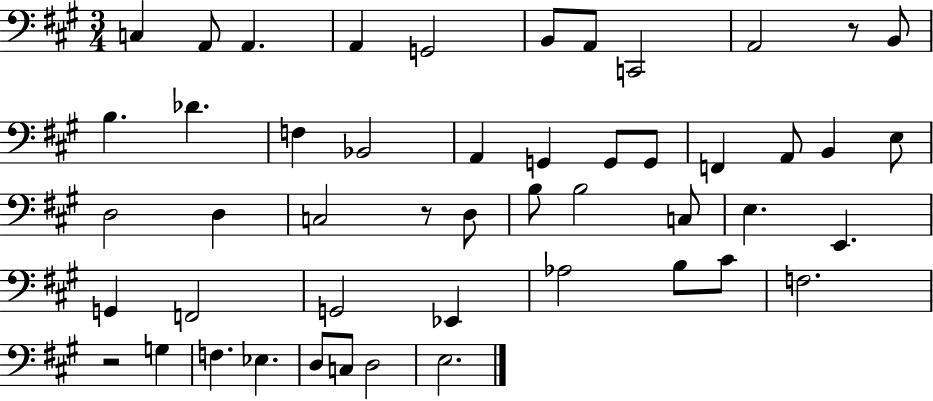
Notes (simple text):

C3/q A2/e A2/q. A2/q G2/h B2/e A2/e C2/h A2/h R/e B2/e B3/q. Db4/q. F3/q Bb2/h A2/q G2/q G2/e G2/e F2/q A2/e B2/q E3/e D3/h D3/q C3/h R/e D3/e B3/e B3/h C3/e E3/q. E2/q. G2/q F2/h G2/h Eb2/q Ab3/h B3/e C#4/e F3/h. R/h G3/q F3/q. Eb3/q. D3/e C3/e D3/h E3/h.